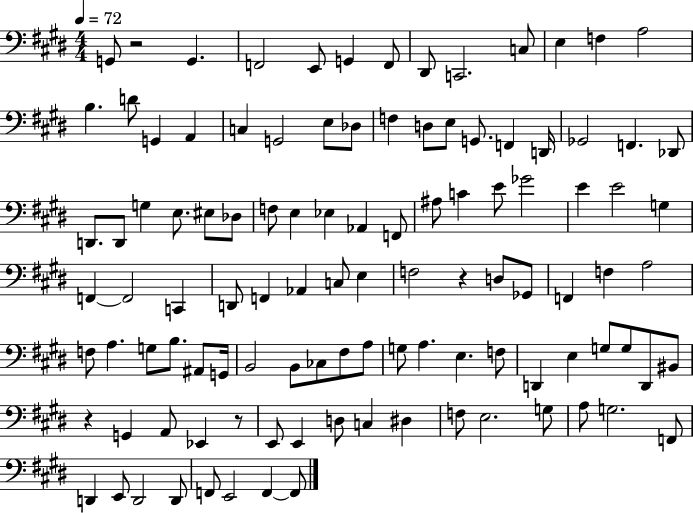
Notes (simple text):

G2/e R/h G2/q. F2/h E2/e G2/q F2/e D#2/e C2/h. C3/e E3/q F3/q A3/h B3/q. D4/e G2/q A2/q C3/q G2/h E3/e Db3/e F3/q D3/e E3/e G2/e. F2/q D2/s Gb2/h F2/q. Db2/e D2/e. D2/e G3/q E3/e. E#3/e Db3/e F3/e E3/q Eb3/q Ab2/q F2/e A#3/e C4/q E4/e Gb4/h E4/q E4/h G3/q F2/q F2/h C2/q D2/e F2/q Ab2/q C3/e E3/q F3/h R/q D3/e Gb2/e F2/q F3/q A3/h F3/e A3/q. G3/e B3/e. A#2/e G2/s B2/h B2/e Cb3/e F#3/e A3/e G3/e A3/q. E3/q. F3/e D2/q E3/q G3/e G3/e D2/e B#2/e R/q G2/q A2/e Eb2/q R/e E2/e E2/q D3/e C3/q D#3/q F3/e E3/h. G3/e A3/e G3/h. F2/e D2/q E2/e D2/h D2/e F2/e E2/h F2/q F2/e